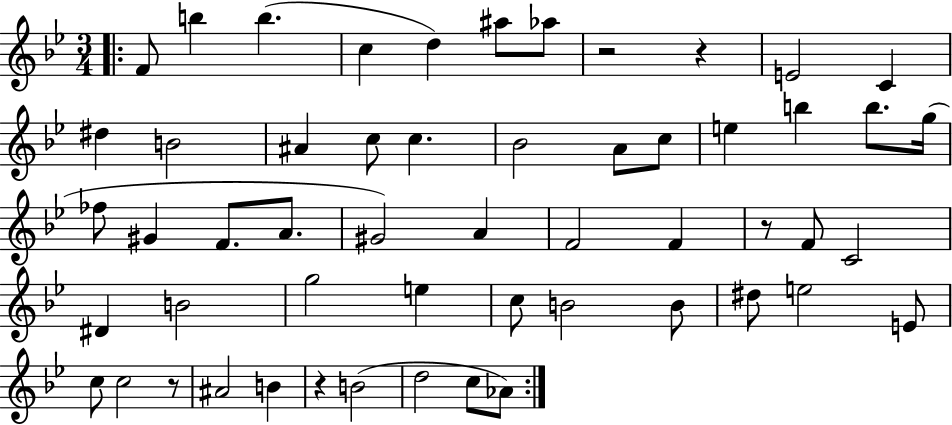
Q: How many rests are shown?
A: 5